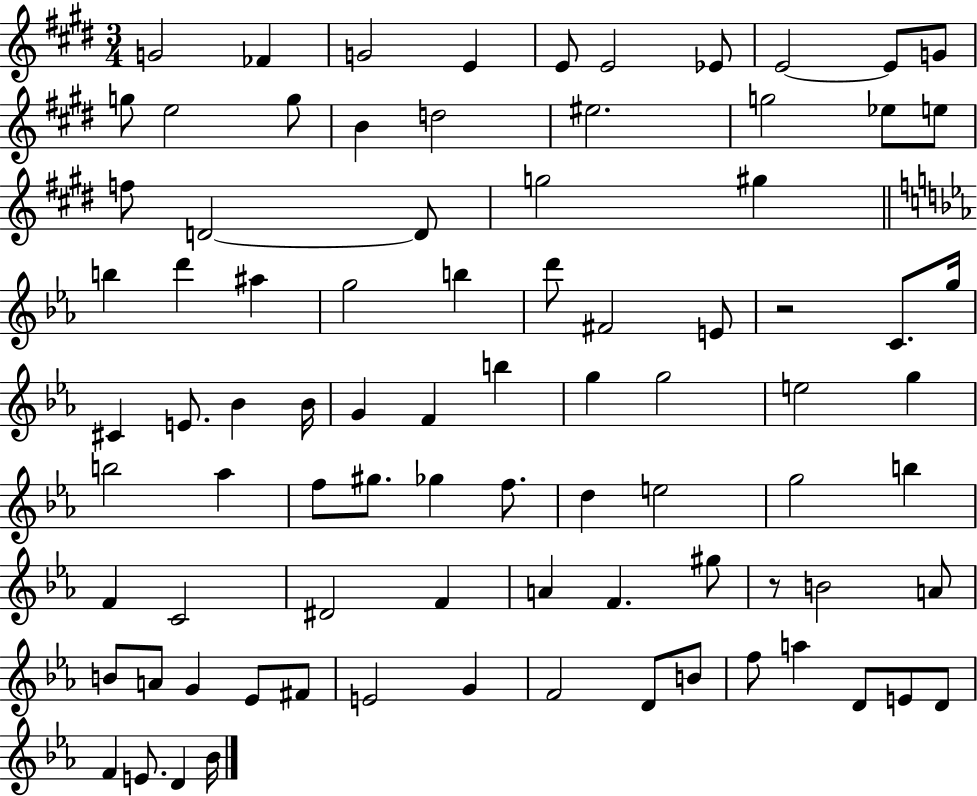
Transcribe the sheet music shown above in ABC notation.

X:1
T:
M:3/4
L:1/8
K:E
=G4 _F2 | =G4 E2 | E E4 _E | E4- E =G |
=g e4 =g | B2 =d4 | ^e6 | =g4 _e =e |
=f =D4- =D | =g4 ^g2 ||
K:Eb
=b2 d'2 ^a2 | g4 =b2 | d' ^F4 =E | z4 C3/2 g/2 |
^C2 =E3/2 B2 B/2 | G2 F2 =b2 | g2 g4 | =e4 g2 |
=b4 a2 | f ^g3/2 _g2 f3/2 | d2 =e4 | g4 =b2 |
F2 C4 | ^D4 F2 | =A2 F3 ^g | z =B4 =A |
=B =A G2 E ^F | =E4 G2 | F4 D =B | f =a2 D =E D |
F2 =E3/2 D2 B/2 |]